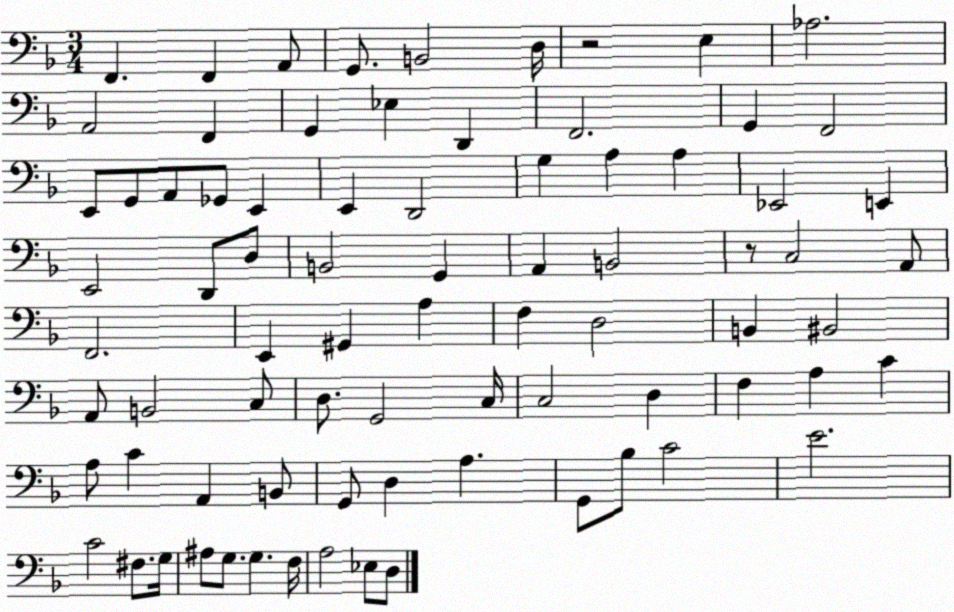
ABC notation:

X:1
T:
M:3/4
L:1/8
K:F clef=bass
F,,3 F,,2 A,, | G,,3/2 =B,,4 D,/2 | z4 E,2 | _A,6 |
A,,4 F,,2 | G,,2 _E,2 D,,2 | F,,6 | G,,2 F,,4 |
E,, G,, A,, _G,, E,,2 | E,,2 D,,4 | G,2 A,2 A,2 | _E,,4 =E,,2 |
E,,4 D,, D, | =B,,4 G,,2 | A,,2 =B,,4 | z C,4 A,, |
F,,6 | E,,2 ^G,,2 A,2 | F,2 D,4 | =B,,2 ^B,,4 |
A,, =B,,4 C, | D,3/2 G,,4 C,/2 | C,4 D,2 | F,2 A,2 C2 |
A, C2 A,,2 =B,, | G,, D,2 A,3 | G,, B, C4 | E6 |
C4 ^F,3/2 G,/2 | ^A, G,3/2 G,3 F,/2 | A,4 _E, D, |]